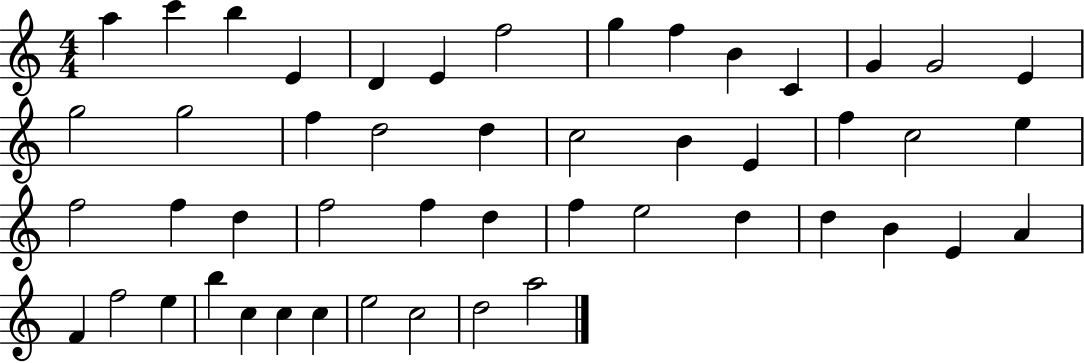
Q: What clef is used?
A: treble